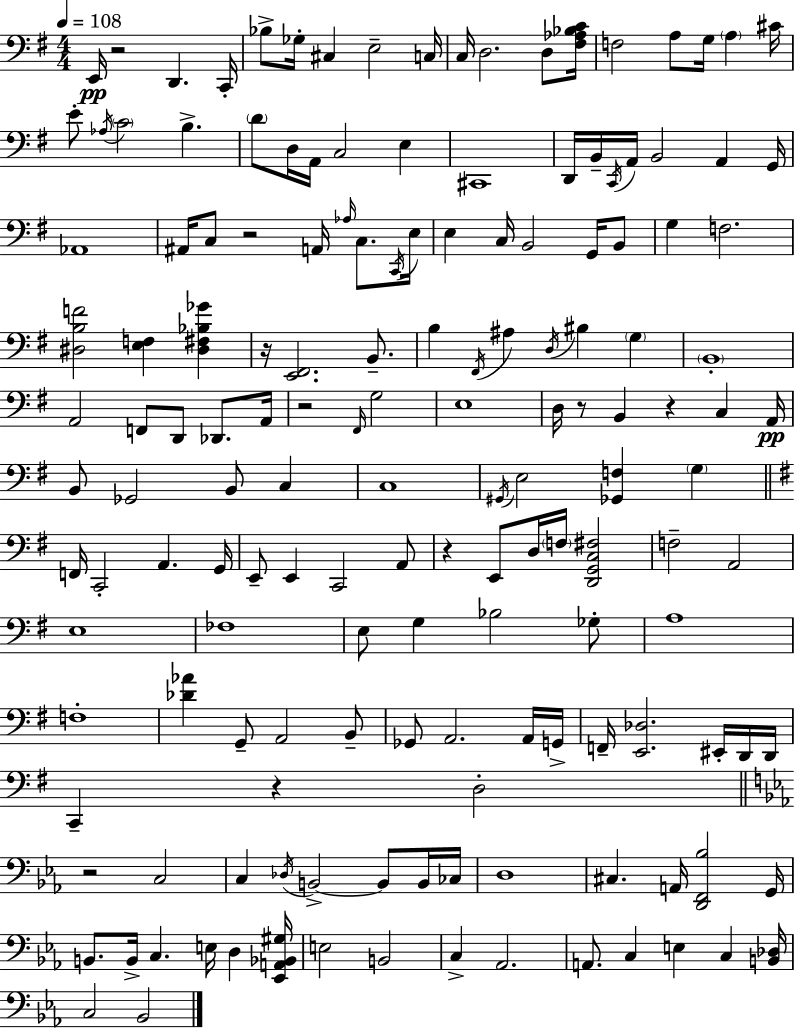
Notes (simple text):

E2/s R/h D2/q. C2/s Bb3/e Gb3/s C#3/q E3/h C3/s C3/s D3/h. D3/e [F#3,Ab3,Bb3,C4]/s F3/h A3/e G3/s A3/q C#4/s E4/e {Ab3/s} C4/h B3/q. D4/e D3/s A2/s C3/h E3/q C#2/w D2/s B2/s {C2/s} A2/s B2/h A2/q G2/s Ab2/w A#2/s C3/e R/h A2/s {Ab3/s} C3/e. {C2/s} E3/s E3/q C3/s B2/h G2/s B2/e G3/q F3/h. [D#3,B3,F4]/h [E3,F3]/q [D#3,F#3,Bb3,Gb4]/q R/s [E2,F#2]/h. B2/e. B3/q {F#2/s} A#3/q {D3/s} B#3/q G3/q B2/w A2/h F2/e D2/e Db2/e. A2/s R/h {F#2/s} G3/h E3/w D3/s R/e B2/q R/q C3/q A2/s B2/e Gb2/h B2/e C3/q C3/w {G#2/s} E3/h [Gb2,F3]/q G3/q F2/s C2/h A2/q. G2/s E2/e E2/q C2/h A2/e R/q E2/e D3/s F3/s [D2,G2,C3,F#3]/h F3/h A2/h E3/w Fb3/w E3/e G3/q Bb3/h Gb3/e A3/w F3/w [Db4,Ab4]/q G2/e A2/h B2/e Gb2/e A2/h. A2/s G2/s F2/s [E2,Db3]/h. E#2/s D2/s D2/s C2/q R/q D3/h R/h C3/h C3/q {Db3/s} B2/h B2/e B2/s Cb3/s D3/w C#3/q. A2/s [D2,F2,Bb3]/h G2/s B2/e. B2/s C3/q. E3/s D3/q [Eb2,A2,Bb2,G#3]/s E3/h B2/h C3/q Ab2/h. A2/e. C3/q E3/q C3/q [B2,Db3]/s C3/h Bb2/h